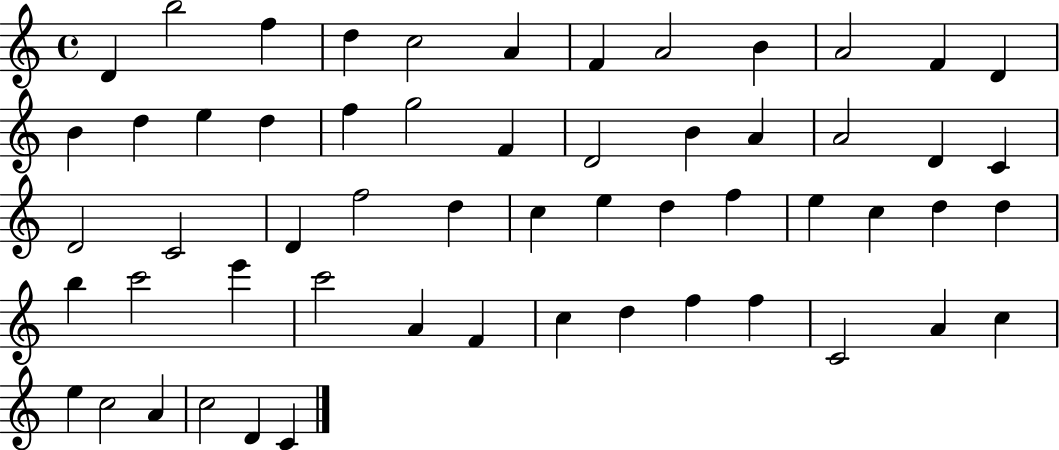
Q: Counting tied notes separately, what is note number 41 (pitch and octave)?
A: E6